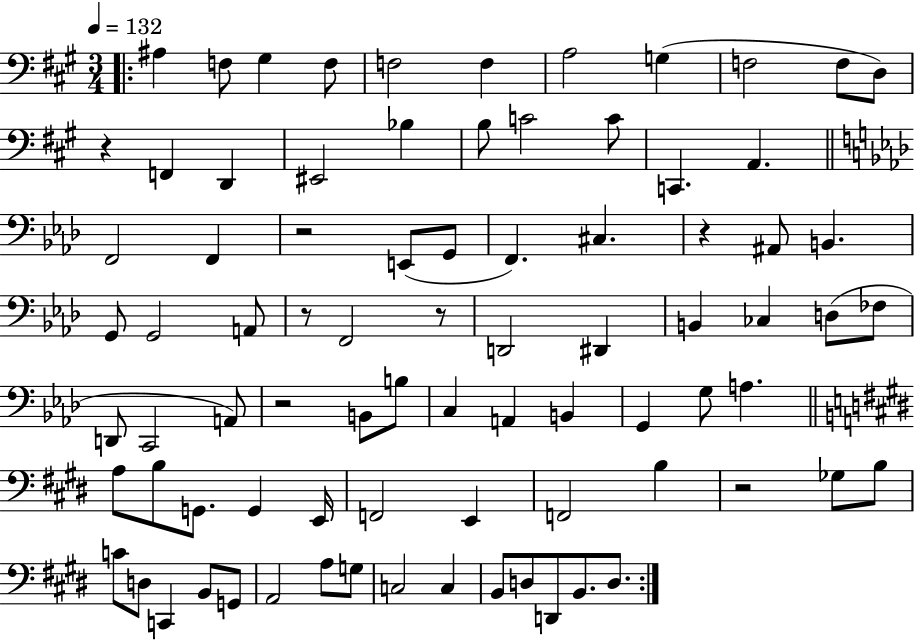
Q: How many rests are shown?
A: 7